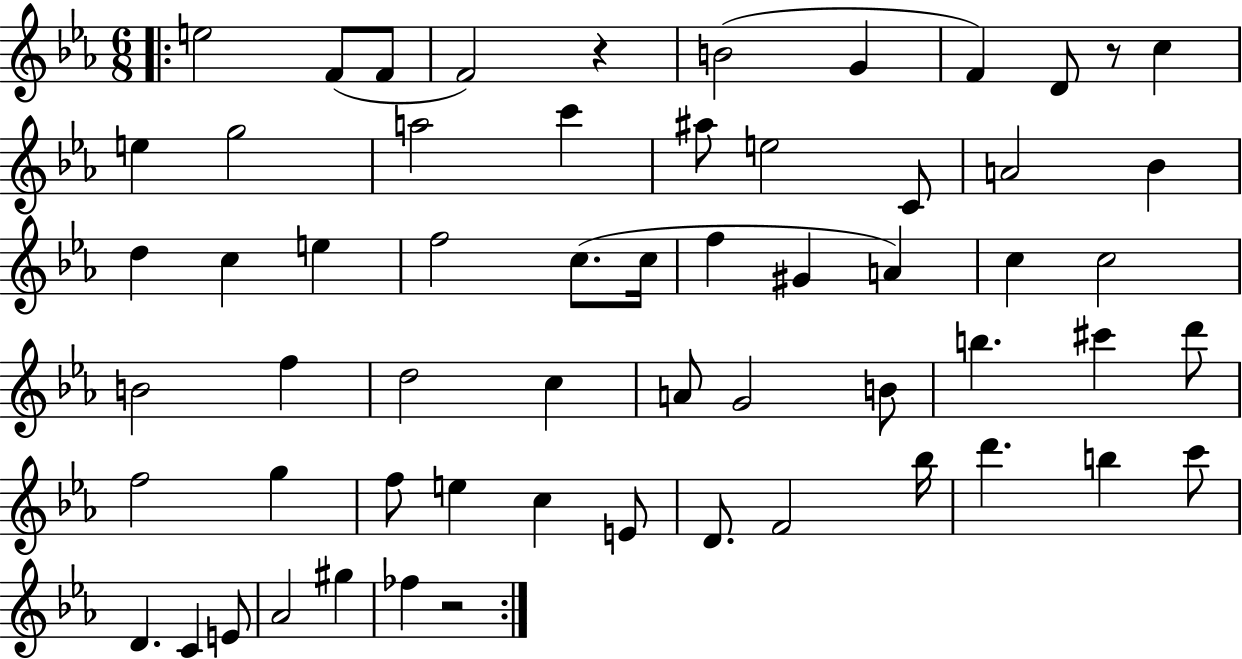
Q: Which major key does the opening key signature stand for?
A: Eb major